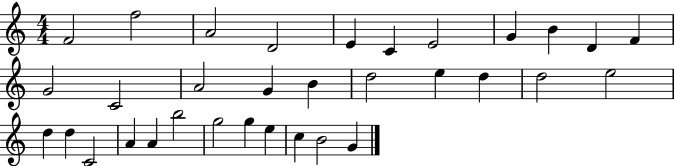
F4/h F5/h A4/h D4/h E4/q C4/q E4/h G4/q B4/q D4/q F4/q G4/h C4/h A4/h G4/q B4/q D5/h E5/q D5/q D5/h E5/h D5/q D5/q C4/h A4/q A4/q B5/h G5/h G5/q E5/q C5/q B4/h G4/q